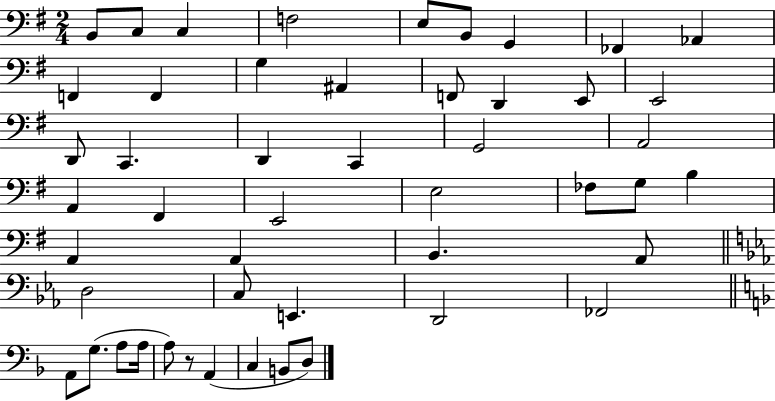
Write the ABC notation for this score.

X:1
T:
M:2/4
L:1/8
K:G clef=bass
B,, C, C,2 | =F,4 | E, B,, G,,2 | _F,,2 _A,,2 |
=F,,2 =F,,2 | G,2 ^A,,2 | =F,, D,,2 E,, | E,,4 |
D,, C,,3 | D,,2 C,,2 | G,,4 | A,,4 |
A,,2 F,,2 | E,,4 | E,4 | _F, G, B,2 |
A,,2 A,,2 | B,,3 A,, ||
K:Eb clef=bass
D,4 | C, =E,,3 | D,,4 | _F,,4 ||
K:Dm clef=bass
A,, (G,3/2 A, A,/2 | A,) z (A,,2 | C,2 =B,, D,) |]